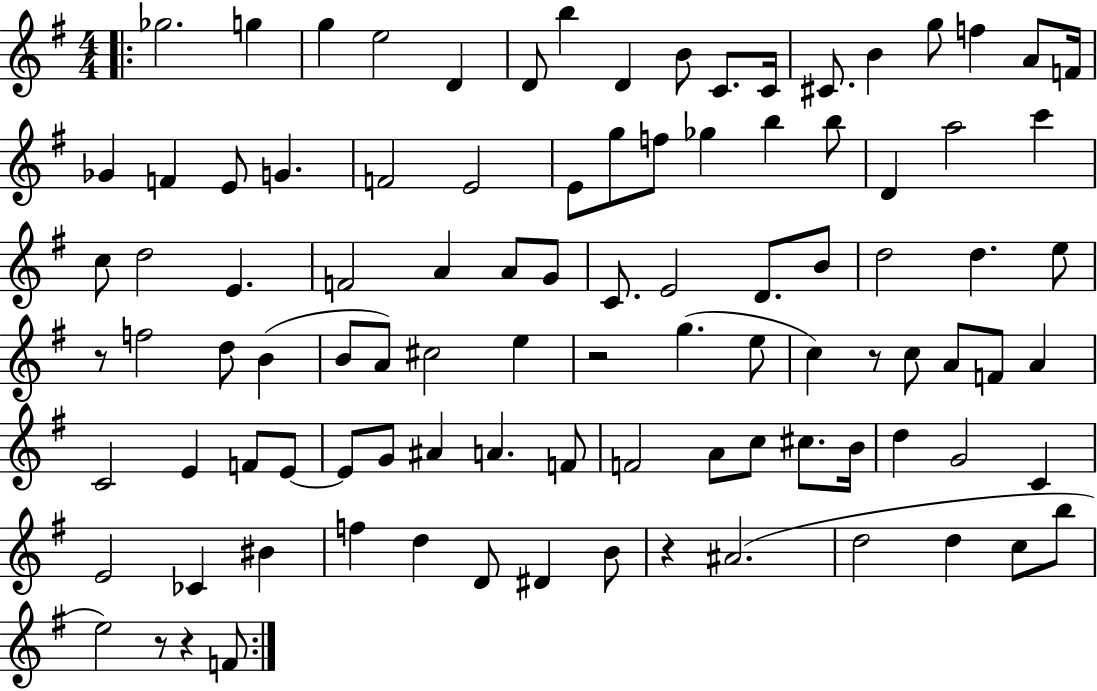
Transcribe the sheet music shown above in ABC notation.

X:1
T:
M:4/4
L:1/8
K:G
|: _g6 =g2 | g2 e4 D2 | D b2 D2 B C3/2 C/2 | ^C3/2 B2 g =f2 A =F/2 |
_G2 =F2 E =G3 | =F4 E4 | E g =f _g2 b2 b | D2 a4 c'2 |
c d4 E3 | =F4 A2 A G | C3/2 E4 D3/2 B | d4 d3 e |
z =f4 d (B2 | B A) ^c4 e2 | z4 (g3 e | c2) z c A =F A2 |
C4 E2 =F E- | E G ^A2 =A3 =F | =F4 A c ^c3/2 B/2 | d2 G4 C2 |
E4 _C2 ^B2 | =f2 d2 D ^D2 B | z2 (^A6 | d4 d2 c b |
e4) z z2 =F :|